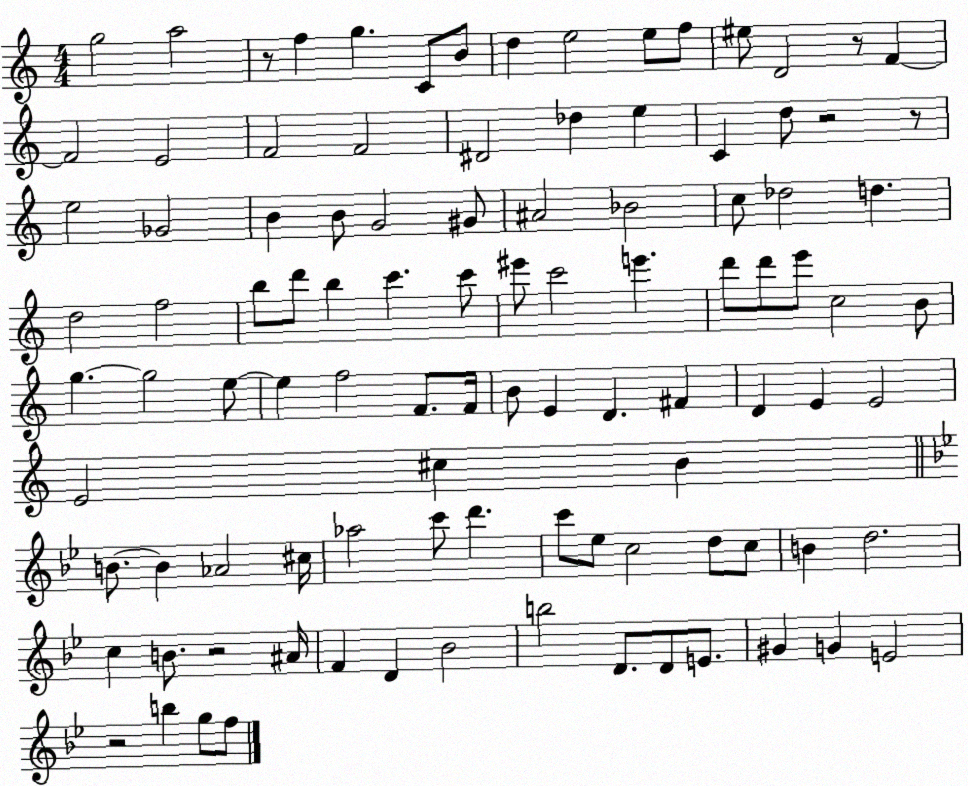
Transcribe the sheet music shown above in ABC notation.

X:1
T:
M:4/4
L:1/8
K:C
g4 a4 | z f2 g3 C B | d2 e4 e f | ^e D4 z F2- |
F4 E4 | F4 F4 | ^D4 _d2 e2 | C2 d z4 z |
e4 _G4 | B2 B G4 ^G | ^A4 _B4 | c _d4 =d3 |
d4 f4 | b d' b2 c'3 c' | ^e' c'4 =e'3 | d' d' e' c4 B |
g3- g4 e- | e2 f4 F3/2 F/2 | B E2 D3 ^F2 | D2 E2 E4 |
E4 ^c2 B2 ||
K:Gm
=B3/2- =B2 _A4 ^c/2 | _a4 c' d'3 | c' e c4 d c | =B2 d6 |
c2 =B3/2 z4 ^A/2 | F2 D2 B4 | =b4 D3/2 D =E3/2 | ^G2 =G2 =E4 |
z4 =b2 g f |]